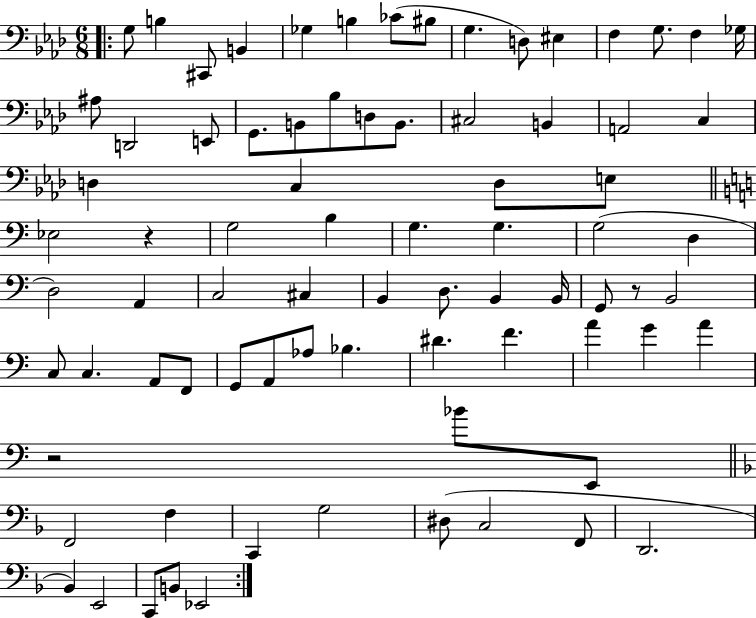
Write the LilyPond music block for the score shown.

{
  \clef bass
  \numericTimeSignature
  \time 6/8
  \key aes \major
  \repeat volta 2 { \bar ".|:" g8 b4 cis,8 b,4 | ges4 b4 ces'8( bis8 | g4. d8) eis4 | f4 g8. f4 ges16 | \break ais8 d,2 e,8 | g,8. b,8 bes8 d8 b,8. | cis2 b,4 | a,2 c4 | \break d4 c4 d8 e8 | \bar "||" \break \key c \major ees2 r4 | g2 b4 | g4. g4. | g2( d4 | \break d2) a,4 | c2 cis4 | b,4 d8. b,4 b,16 | g,8 r8 b,2 | \break c8 c4. a,8 f,8 | g,8 a,8 aes8 bes4. | dis'4. f'4. | a'4 g'4 a'4 | \break r2 bes'8 e,8 | \bar "||" \break \key d \minor f,2 f4 | c,4 g2 | dis8( c2 f,8 | d,2. | \break bes,4) e,2 | c,8 b,8 ees,2 | }
}